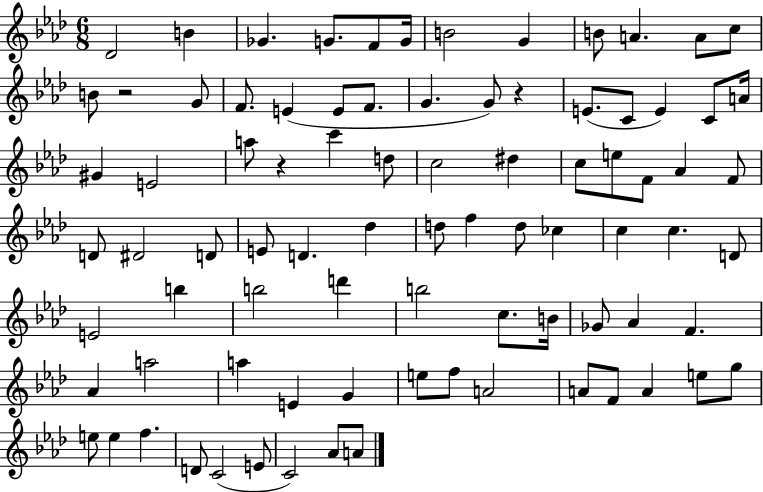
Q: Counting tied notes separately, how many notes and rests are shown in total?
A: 85